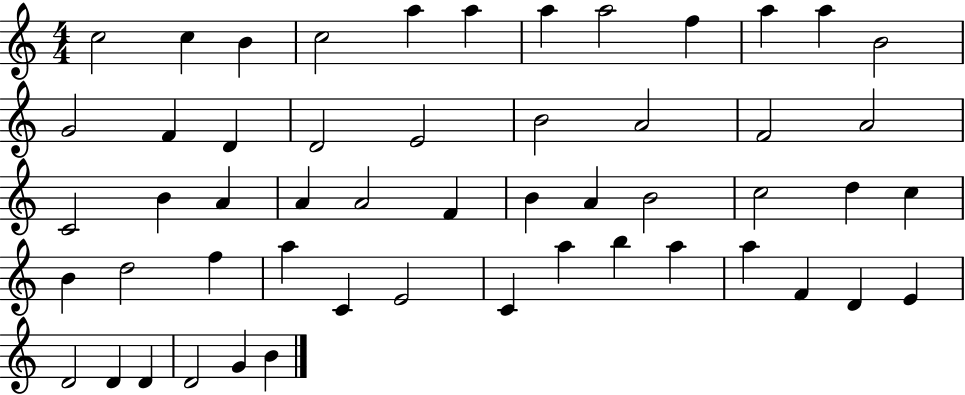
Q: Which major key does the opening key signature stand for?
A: C major